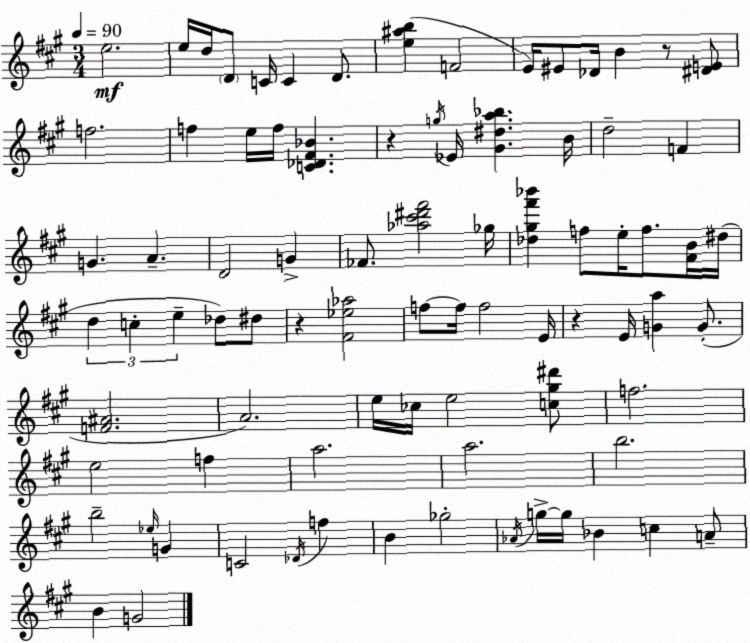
X:1
T:
M:3/4
L:1/8
Q:1/4=90
K:A
!mf!e6 | e/2 d/2 D =C/2 =C2 D3/2 | ([e^ab]2 =F4 | E/2) ^E _D/2 B2 z [^D=E] |
=f6 | =f2 e/2 =f/2 [=C_D^F_B]3 | z2 {/=g/2} _E/2 [^G^da_b]3 =B/2 | !tenuto!d4 =F2 |
=G3 !tenuto!A3 | D4 !accent!=G2 | _F3/2 [_ac'^d'^f']4 _g/2 | [_dgf'_b']2 =f .e/2 =f3/2 [^F=B]/2 (^d/2 |
(3d2 .=c2 !tenuto!e2 _d) ^d | z2 [F_e_a]4 | =f- =f/2 =f4 E/2 | z2 E/2 [=Ga]2 (.=G3/2 |
[=F^A]6 | A6) | e/2 _c/2 e4 [=cg^d'] | =f6 |
e4 =f2 | a6 | a6 | b6 |
!tenuto!b4 {_e/2} =G2 | =C4 {/_D/2} =f2 | B2 ._g4 | {/_A/2} !accent!=g/2- =g/2 _B2 =c2 !tenuto!=A |
B2 =G4 |]